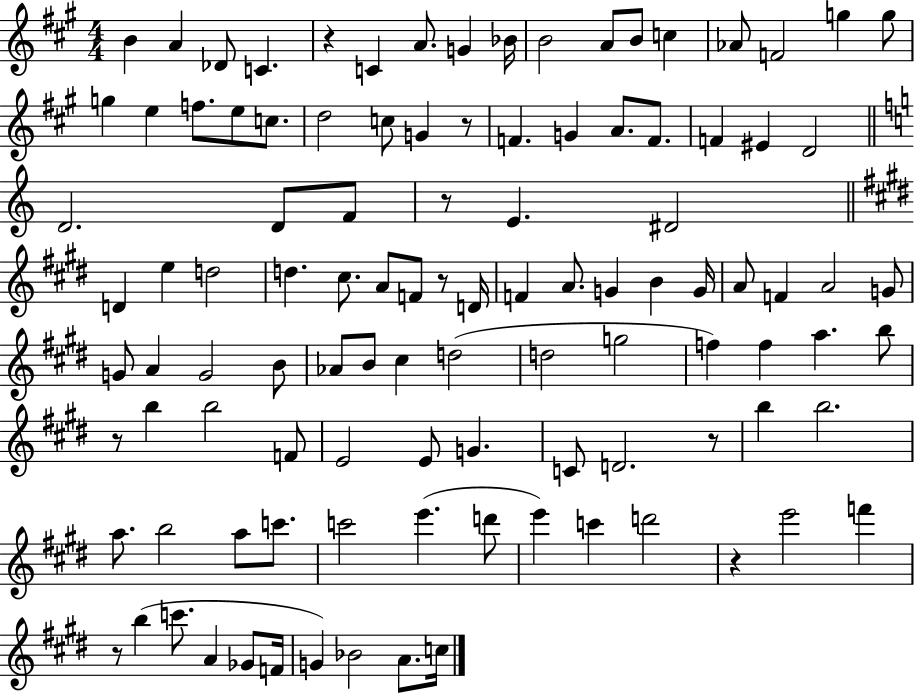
B4/q A4/q Db4/e C4/q. R/q C4/q A4/e. G4/q Bb4/s B4/h A4/e B4/e C5/q Ab4/e F4/h G5/q G5/e G5/q E5/q F5/e. E5/e C5/e. D5/h C5/e G4/q R/e F4/q. G4/q A4/e. F4/e. F4/q E#4/q D4/h D4/h. D4/e F4/e R/e E4/q. D#4/h D4/q E5/q D5/h D5/q. C#5/e. A4/e F4/e R/e D4/s F4/q A4/e. G4/q B4/q G4/s A4/e F4/q A4/h G4/e G4/e A4/q G4/h B4/e Ab4/e B4/e C#5/q D5/h D5/h G5/h F5/q F5/q A5/q. B5/e R/e B5/q B5/h F4/e E4/h E4/e G4/q. C4/e D4/h. R/e B5/q B5/h. A5/e. B5/h A5/e C6/e. C6/h E6/q. D6/e E6/q C6/q D6/h R/q E6/h F6/q R/e B5/q C6/e. A4/q Gb4/e F4/s G4/q Bb4/h A4/e. C5/s